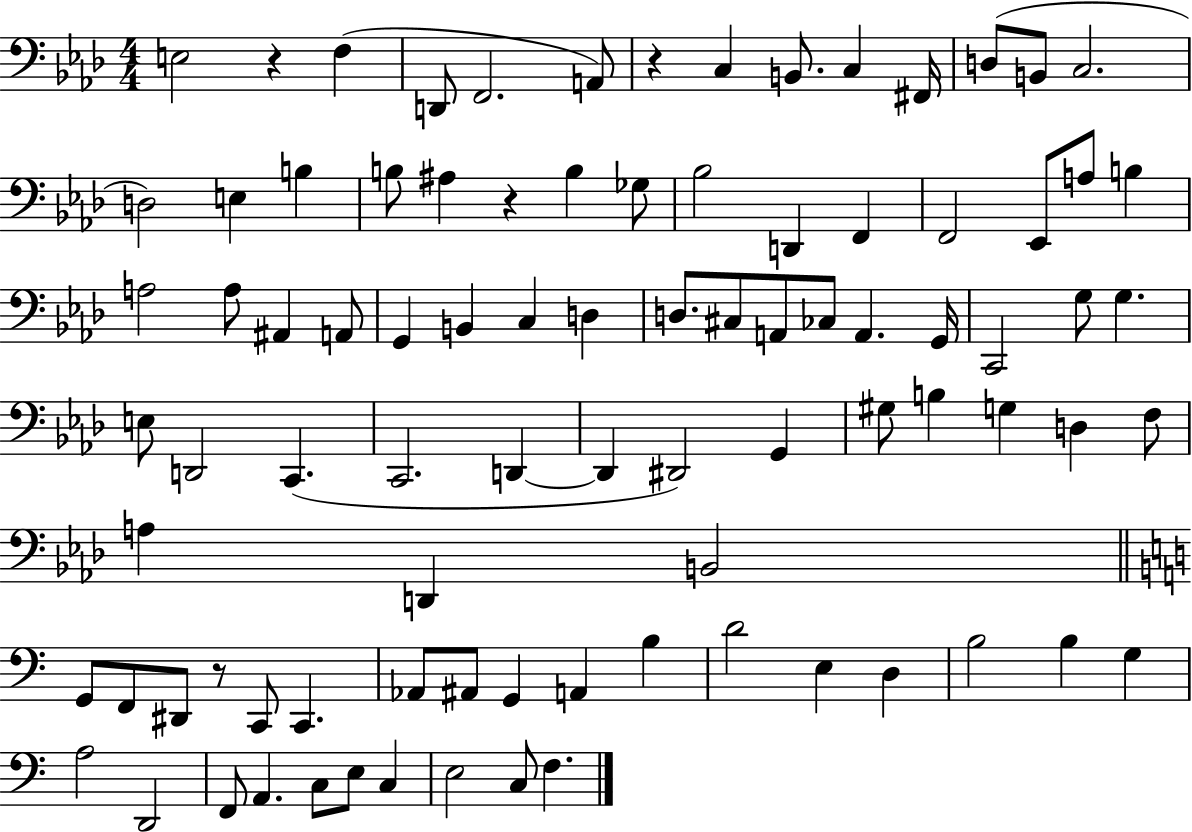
{
  \clef bass
  \numericTimeSignature
  \time 4/4
  \key aes \major
  e2 r4 f4( | d,8 f,2. a,8) | r4 c4 b,8. c4 fis,16 | d8( b,8 c2. | \break d2) e4 b4 | b8 ais4 r4 b4 ges8 | bes2 d,4 f,4 | f,2 ees,8 a8 b4 | \break a2 a8 ais,4 a,8 | g,4 b,4 c4 d4 | d8. cis8 a,8 ces8 a,4. g,16 | c,2 g8 g4. | \break e8 d,2 c,4.( | c,2. d,4~ | d,4 dis,2) g,4 | gis8 b4 g4 d4 f8 | \break a4 d,4 b,2 | \bar "||" \break \key c \major g,8 f,8 dis,8 r8 c,8 c,4. | aes,8 ais,8 g,4 a,4 b4 | d'2 e4 d4 | b2 b4 g4 | \break a2 d,2 | f,8 a,4. c8 e8 c4 | e2 c8 f4. | \bar "|."
}